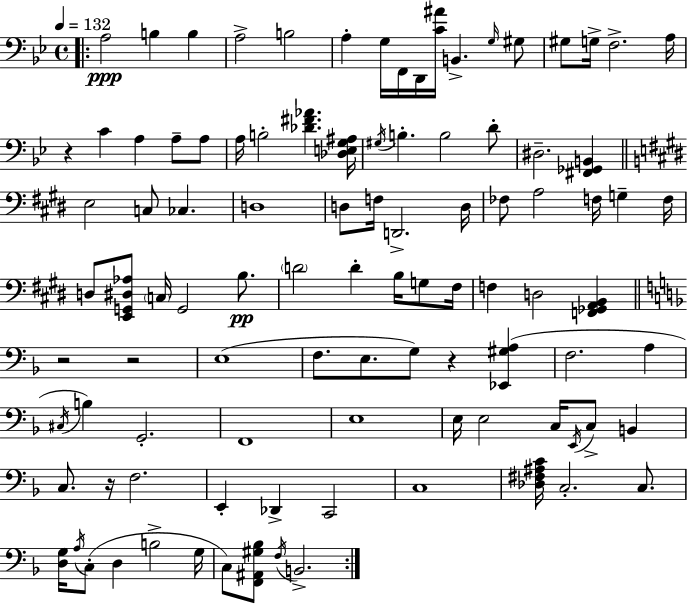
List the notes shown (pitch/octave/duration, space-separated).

A3/h B3/q B3/q A3/h B3/h A3/q G3/s F2/s D2/s [C4,A#4]/s B2/q. {G3/s} G#3/e G#3/e G3/s F3/h. A3/s R/q C4/q A3/q A3/e A3/e A3/s B3/h [Db4,F#4,Ab4]/q. [Db3,E3,G3,A#3]/s {G#3/s} B3/q. B3/h D4/e D#3/h. [F#2,Gb2,B2]/q E3/h C3/e Cb3/q. D3/w D3/e F3/s D2/h. D3/s Fb3/e A3/h F3/s G3/q F3/s D3/e [E2,G2,D#3,Ab3]/e C3/s G2/h B3/e. D4/h D4/q B3/s G3/e F#3/s F3/q D3/h [F2,Gb2,A2,B2]/q R/h R/h E3/w F3/e. E3/e. G3/e R/q [Eb2,G#3,A3]/q F3/h. A3/q {C#3/s} B3/q G2/h. F2/w E3/w E3/s E3/h C3/s {E2/s} C3/e B2/q C3/e. R/s F3/h. E2/q Db2/q C2/h C3/w [Db3,F#3,A#3,C4]/s C3/h. C3/e. [D3,G3]/s {A3/s} C3/e D3/q B3/h G3/s C3/e [F2,A#2,G#3,Bb3]/e {F3/s} B2/h.